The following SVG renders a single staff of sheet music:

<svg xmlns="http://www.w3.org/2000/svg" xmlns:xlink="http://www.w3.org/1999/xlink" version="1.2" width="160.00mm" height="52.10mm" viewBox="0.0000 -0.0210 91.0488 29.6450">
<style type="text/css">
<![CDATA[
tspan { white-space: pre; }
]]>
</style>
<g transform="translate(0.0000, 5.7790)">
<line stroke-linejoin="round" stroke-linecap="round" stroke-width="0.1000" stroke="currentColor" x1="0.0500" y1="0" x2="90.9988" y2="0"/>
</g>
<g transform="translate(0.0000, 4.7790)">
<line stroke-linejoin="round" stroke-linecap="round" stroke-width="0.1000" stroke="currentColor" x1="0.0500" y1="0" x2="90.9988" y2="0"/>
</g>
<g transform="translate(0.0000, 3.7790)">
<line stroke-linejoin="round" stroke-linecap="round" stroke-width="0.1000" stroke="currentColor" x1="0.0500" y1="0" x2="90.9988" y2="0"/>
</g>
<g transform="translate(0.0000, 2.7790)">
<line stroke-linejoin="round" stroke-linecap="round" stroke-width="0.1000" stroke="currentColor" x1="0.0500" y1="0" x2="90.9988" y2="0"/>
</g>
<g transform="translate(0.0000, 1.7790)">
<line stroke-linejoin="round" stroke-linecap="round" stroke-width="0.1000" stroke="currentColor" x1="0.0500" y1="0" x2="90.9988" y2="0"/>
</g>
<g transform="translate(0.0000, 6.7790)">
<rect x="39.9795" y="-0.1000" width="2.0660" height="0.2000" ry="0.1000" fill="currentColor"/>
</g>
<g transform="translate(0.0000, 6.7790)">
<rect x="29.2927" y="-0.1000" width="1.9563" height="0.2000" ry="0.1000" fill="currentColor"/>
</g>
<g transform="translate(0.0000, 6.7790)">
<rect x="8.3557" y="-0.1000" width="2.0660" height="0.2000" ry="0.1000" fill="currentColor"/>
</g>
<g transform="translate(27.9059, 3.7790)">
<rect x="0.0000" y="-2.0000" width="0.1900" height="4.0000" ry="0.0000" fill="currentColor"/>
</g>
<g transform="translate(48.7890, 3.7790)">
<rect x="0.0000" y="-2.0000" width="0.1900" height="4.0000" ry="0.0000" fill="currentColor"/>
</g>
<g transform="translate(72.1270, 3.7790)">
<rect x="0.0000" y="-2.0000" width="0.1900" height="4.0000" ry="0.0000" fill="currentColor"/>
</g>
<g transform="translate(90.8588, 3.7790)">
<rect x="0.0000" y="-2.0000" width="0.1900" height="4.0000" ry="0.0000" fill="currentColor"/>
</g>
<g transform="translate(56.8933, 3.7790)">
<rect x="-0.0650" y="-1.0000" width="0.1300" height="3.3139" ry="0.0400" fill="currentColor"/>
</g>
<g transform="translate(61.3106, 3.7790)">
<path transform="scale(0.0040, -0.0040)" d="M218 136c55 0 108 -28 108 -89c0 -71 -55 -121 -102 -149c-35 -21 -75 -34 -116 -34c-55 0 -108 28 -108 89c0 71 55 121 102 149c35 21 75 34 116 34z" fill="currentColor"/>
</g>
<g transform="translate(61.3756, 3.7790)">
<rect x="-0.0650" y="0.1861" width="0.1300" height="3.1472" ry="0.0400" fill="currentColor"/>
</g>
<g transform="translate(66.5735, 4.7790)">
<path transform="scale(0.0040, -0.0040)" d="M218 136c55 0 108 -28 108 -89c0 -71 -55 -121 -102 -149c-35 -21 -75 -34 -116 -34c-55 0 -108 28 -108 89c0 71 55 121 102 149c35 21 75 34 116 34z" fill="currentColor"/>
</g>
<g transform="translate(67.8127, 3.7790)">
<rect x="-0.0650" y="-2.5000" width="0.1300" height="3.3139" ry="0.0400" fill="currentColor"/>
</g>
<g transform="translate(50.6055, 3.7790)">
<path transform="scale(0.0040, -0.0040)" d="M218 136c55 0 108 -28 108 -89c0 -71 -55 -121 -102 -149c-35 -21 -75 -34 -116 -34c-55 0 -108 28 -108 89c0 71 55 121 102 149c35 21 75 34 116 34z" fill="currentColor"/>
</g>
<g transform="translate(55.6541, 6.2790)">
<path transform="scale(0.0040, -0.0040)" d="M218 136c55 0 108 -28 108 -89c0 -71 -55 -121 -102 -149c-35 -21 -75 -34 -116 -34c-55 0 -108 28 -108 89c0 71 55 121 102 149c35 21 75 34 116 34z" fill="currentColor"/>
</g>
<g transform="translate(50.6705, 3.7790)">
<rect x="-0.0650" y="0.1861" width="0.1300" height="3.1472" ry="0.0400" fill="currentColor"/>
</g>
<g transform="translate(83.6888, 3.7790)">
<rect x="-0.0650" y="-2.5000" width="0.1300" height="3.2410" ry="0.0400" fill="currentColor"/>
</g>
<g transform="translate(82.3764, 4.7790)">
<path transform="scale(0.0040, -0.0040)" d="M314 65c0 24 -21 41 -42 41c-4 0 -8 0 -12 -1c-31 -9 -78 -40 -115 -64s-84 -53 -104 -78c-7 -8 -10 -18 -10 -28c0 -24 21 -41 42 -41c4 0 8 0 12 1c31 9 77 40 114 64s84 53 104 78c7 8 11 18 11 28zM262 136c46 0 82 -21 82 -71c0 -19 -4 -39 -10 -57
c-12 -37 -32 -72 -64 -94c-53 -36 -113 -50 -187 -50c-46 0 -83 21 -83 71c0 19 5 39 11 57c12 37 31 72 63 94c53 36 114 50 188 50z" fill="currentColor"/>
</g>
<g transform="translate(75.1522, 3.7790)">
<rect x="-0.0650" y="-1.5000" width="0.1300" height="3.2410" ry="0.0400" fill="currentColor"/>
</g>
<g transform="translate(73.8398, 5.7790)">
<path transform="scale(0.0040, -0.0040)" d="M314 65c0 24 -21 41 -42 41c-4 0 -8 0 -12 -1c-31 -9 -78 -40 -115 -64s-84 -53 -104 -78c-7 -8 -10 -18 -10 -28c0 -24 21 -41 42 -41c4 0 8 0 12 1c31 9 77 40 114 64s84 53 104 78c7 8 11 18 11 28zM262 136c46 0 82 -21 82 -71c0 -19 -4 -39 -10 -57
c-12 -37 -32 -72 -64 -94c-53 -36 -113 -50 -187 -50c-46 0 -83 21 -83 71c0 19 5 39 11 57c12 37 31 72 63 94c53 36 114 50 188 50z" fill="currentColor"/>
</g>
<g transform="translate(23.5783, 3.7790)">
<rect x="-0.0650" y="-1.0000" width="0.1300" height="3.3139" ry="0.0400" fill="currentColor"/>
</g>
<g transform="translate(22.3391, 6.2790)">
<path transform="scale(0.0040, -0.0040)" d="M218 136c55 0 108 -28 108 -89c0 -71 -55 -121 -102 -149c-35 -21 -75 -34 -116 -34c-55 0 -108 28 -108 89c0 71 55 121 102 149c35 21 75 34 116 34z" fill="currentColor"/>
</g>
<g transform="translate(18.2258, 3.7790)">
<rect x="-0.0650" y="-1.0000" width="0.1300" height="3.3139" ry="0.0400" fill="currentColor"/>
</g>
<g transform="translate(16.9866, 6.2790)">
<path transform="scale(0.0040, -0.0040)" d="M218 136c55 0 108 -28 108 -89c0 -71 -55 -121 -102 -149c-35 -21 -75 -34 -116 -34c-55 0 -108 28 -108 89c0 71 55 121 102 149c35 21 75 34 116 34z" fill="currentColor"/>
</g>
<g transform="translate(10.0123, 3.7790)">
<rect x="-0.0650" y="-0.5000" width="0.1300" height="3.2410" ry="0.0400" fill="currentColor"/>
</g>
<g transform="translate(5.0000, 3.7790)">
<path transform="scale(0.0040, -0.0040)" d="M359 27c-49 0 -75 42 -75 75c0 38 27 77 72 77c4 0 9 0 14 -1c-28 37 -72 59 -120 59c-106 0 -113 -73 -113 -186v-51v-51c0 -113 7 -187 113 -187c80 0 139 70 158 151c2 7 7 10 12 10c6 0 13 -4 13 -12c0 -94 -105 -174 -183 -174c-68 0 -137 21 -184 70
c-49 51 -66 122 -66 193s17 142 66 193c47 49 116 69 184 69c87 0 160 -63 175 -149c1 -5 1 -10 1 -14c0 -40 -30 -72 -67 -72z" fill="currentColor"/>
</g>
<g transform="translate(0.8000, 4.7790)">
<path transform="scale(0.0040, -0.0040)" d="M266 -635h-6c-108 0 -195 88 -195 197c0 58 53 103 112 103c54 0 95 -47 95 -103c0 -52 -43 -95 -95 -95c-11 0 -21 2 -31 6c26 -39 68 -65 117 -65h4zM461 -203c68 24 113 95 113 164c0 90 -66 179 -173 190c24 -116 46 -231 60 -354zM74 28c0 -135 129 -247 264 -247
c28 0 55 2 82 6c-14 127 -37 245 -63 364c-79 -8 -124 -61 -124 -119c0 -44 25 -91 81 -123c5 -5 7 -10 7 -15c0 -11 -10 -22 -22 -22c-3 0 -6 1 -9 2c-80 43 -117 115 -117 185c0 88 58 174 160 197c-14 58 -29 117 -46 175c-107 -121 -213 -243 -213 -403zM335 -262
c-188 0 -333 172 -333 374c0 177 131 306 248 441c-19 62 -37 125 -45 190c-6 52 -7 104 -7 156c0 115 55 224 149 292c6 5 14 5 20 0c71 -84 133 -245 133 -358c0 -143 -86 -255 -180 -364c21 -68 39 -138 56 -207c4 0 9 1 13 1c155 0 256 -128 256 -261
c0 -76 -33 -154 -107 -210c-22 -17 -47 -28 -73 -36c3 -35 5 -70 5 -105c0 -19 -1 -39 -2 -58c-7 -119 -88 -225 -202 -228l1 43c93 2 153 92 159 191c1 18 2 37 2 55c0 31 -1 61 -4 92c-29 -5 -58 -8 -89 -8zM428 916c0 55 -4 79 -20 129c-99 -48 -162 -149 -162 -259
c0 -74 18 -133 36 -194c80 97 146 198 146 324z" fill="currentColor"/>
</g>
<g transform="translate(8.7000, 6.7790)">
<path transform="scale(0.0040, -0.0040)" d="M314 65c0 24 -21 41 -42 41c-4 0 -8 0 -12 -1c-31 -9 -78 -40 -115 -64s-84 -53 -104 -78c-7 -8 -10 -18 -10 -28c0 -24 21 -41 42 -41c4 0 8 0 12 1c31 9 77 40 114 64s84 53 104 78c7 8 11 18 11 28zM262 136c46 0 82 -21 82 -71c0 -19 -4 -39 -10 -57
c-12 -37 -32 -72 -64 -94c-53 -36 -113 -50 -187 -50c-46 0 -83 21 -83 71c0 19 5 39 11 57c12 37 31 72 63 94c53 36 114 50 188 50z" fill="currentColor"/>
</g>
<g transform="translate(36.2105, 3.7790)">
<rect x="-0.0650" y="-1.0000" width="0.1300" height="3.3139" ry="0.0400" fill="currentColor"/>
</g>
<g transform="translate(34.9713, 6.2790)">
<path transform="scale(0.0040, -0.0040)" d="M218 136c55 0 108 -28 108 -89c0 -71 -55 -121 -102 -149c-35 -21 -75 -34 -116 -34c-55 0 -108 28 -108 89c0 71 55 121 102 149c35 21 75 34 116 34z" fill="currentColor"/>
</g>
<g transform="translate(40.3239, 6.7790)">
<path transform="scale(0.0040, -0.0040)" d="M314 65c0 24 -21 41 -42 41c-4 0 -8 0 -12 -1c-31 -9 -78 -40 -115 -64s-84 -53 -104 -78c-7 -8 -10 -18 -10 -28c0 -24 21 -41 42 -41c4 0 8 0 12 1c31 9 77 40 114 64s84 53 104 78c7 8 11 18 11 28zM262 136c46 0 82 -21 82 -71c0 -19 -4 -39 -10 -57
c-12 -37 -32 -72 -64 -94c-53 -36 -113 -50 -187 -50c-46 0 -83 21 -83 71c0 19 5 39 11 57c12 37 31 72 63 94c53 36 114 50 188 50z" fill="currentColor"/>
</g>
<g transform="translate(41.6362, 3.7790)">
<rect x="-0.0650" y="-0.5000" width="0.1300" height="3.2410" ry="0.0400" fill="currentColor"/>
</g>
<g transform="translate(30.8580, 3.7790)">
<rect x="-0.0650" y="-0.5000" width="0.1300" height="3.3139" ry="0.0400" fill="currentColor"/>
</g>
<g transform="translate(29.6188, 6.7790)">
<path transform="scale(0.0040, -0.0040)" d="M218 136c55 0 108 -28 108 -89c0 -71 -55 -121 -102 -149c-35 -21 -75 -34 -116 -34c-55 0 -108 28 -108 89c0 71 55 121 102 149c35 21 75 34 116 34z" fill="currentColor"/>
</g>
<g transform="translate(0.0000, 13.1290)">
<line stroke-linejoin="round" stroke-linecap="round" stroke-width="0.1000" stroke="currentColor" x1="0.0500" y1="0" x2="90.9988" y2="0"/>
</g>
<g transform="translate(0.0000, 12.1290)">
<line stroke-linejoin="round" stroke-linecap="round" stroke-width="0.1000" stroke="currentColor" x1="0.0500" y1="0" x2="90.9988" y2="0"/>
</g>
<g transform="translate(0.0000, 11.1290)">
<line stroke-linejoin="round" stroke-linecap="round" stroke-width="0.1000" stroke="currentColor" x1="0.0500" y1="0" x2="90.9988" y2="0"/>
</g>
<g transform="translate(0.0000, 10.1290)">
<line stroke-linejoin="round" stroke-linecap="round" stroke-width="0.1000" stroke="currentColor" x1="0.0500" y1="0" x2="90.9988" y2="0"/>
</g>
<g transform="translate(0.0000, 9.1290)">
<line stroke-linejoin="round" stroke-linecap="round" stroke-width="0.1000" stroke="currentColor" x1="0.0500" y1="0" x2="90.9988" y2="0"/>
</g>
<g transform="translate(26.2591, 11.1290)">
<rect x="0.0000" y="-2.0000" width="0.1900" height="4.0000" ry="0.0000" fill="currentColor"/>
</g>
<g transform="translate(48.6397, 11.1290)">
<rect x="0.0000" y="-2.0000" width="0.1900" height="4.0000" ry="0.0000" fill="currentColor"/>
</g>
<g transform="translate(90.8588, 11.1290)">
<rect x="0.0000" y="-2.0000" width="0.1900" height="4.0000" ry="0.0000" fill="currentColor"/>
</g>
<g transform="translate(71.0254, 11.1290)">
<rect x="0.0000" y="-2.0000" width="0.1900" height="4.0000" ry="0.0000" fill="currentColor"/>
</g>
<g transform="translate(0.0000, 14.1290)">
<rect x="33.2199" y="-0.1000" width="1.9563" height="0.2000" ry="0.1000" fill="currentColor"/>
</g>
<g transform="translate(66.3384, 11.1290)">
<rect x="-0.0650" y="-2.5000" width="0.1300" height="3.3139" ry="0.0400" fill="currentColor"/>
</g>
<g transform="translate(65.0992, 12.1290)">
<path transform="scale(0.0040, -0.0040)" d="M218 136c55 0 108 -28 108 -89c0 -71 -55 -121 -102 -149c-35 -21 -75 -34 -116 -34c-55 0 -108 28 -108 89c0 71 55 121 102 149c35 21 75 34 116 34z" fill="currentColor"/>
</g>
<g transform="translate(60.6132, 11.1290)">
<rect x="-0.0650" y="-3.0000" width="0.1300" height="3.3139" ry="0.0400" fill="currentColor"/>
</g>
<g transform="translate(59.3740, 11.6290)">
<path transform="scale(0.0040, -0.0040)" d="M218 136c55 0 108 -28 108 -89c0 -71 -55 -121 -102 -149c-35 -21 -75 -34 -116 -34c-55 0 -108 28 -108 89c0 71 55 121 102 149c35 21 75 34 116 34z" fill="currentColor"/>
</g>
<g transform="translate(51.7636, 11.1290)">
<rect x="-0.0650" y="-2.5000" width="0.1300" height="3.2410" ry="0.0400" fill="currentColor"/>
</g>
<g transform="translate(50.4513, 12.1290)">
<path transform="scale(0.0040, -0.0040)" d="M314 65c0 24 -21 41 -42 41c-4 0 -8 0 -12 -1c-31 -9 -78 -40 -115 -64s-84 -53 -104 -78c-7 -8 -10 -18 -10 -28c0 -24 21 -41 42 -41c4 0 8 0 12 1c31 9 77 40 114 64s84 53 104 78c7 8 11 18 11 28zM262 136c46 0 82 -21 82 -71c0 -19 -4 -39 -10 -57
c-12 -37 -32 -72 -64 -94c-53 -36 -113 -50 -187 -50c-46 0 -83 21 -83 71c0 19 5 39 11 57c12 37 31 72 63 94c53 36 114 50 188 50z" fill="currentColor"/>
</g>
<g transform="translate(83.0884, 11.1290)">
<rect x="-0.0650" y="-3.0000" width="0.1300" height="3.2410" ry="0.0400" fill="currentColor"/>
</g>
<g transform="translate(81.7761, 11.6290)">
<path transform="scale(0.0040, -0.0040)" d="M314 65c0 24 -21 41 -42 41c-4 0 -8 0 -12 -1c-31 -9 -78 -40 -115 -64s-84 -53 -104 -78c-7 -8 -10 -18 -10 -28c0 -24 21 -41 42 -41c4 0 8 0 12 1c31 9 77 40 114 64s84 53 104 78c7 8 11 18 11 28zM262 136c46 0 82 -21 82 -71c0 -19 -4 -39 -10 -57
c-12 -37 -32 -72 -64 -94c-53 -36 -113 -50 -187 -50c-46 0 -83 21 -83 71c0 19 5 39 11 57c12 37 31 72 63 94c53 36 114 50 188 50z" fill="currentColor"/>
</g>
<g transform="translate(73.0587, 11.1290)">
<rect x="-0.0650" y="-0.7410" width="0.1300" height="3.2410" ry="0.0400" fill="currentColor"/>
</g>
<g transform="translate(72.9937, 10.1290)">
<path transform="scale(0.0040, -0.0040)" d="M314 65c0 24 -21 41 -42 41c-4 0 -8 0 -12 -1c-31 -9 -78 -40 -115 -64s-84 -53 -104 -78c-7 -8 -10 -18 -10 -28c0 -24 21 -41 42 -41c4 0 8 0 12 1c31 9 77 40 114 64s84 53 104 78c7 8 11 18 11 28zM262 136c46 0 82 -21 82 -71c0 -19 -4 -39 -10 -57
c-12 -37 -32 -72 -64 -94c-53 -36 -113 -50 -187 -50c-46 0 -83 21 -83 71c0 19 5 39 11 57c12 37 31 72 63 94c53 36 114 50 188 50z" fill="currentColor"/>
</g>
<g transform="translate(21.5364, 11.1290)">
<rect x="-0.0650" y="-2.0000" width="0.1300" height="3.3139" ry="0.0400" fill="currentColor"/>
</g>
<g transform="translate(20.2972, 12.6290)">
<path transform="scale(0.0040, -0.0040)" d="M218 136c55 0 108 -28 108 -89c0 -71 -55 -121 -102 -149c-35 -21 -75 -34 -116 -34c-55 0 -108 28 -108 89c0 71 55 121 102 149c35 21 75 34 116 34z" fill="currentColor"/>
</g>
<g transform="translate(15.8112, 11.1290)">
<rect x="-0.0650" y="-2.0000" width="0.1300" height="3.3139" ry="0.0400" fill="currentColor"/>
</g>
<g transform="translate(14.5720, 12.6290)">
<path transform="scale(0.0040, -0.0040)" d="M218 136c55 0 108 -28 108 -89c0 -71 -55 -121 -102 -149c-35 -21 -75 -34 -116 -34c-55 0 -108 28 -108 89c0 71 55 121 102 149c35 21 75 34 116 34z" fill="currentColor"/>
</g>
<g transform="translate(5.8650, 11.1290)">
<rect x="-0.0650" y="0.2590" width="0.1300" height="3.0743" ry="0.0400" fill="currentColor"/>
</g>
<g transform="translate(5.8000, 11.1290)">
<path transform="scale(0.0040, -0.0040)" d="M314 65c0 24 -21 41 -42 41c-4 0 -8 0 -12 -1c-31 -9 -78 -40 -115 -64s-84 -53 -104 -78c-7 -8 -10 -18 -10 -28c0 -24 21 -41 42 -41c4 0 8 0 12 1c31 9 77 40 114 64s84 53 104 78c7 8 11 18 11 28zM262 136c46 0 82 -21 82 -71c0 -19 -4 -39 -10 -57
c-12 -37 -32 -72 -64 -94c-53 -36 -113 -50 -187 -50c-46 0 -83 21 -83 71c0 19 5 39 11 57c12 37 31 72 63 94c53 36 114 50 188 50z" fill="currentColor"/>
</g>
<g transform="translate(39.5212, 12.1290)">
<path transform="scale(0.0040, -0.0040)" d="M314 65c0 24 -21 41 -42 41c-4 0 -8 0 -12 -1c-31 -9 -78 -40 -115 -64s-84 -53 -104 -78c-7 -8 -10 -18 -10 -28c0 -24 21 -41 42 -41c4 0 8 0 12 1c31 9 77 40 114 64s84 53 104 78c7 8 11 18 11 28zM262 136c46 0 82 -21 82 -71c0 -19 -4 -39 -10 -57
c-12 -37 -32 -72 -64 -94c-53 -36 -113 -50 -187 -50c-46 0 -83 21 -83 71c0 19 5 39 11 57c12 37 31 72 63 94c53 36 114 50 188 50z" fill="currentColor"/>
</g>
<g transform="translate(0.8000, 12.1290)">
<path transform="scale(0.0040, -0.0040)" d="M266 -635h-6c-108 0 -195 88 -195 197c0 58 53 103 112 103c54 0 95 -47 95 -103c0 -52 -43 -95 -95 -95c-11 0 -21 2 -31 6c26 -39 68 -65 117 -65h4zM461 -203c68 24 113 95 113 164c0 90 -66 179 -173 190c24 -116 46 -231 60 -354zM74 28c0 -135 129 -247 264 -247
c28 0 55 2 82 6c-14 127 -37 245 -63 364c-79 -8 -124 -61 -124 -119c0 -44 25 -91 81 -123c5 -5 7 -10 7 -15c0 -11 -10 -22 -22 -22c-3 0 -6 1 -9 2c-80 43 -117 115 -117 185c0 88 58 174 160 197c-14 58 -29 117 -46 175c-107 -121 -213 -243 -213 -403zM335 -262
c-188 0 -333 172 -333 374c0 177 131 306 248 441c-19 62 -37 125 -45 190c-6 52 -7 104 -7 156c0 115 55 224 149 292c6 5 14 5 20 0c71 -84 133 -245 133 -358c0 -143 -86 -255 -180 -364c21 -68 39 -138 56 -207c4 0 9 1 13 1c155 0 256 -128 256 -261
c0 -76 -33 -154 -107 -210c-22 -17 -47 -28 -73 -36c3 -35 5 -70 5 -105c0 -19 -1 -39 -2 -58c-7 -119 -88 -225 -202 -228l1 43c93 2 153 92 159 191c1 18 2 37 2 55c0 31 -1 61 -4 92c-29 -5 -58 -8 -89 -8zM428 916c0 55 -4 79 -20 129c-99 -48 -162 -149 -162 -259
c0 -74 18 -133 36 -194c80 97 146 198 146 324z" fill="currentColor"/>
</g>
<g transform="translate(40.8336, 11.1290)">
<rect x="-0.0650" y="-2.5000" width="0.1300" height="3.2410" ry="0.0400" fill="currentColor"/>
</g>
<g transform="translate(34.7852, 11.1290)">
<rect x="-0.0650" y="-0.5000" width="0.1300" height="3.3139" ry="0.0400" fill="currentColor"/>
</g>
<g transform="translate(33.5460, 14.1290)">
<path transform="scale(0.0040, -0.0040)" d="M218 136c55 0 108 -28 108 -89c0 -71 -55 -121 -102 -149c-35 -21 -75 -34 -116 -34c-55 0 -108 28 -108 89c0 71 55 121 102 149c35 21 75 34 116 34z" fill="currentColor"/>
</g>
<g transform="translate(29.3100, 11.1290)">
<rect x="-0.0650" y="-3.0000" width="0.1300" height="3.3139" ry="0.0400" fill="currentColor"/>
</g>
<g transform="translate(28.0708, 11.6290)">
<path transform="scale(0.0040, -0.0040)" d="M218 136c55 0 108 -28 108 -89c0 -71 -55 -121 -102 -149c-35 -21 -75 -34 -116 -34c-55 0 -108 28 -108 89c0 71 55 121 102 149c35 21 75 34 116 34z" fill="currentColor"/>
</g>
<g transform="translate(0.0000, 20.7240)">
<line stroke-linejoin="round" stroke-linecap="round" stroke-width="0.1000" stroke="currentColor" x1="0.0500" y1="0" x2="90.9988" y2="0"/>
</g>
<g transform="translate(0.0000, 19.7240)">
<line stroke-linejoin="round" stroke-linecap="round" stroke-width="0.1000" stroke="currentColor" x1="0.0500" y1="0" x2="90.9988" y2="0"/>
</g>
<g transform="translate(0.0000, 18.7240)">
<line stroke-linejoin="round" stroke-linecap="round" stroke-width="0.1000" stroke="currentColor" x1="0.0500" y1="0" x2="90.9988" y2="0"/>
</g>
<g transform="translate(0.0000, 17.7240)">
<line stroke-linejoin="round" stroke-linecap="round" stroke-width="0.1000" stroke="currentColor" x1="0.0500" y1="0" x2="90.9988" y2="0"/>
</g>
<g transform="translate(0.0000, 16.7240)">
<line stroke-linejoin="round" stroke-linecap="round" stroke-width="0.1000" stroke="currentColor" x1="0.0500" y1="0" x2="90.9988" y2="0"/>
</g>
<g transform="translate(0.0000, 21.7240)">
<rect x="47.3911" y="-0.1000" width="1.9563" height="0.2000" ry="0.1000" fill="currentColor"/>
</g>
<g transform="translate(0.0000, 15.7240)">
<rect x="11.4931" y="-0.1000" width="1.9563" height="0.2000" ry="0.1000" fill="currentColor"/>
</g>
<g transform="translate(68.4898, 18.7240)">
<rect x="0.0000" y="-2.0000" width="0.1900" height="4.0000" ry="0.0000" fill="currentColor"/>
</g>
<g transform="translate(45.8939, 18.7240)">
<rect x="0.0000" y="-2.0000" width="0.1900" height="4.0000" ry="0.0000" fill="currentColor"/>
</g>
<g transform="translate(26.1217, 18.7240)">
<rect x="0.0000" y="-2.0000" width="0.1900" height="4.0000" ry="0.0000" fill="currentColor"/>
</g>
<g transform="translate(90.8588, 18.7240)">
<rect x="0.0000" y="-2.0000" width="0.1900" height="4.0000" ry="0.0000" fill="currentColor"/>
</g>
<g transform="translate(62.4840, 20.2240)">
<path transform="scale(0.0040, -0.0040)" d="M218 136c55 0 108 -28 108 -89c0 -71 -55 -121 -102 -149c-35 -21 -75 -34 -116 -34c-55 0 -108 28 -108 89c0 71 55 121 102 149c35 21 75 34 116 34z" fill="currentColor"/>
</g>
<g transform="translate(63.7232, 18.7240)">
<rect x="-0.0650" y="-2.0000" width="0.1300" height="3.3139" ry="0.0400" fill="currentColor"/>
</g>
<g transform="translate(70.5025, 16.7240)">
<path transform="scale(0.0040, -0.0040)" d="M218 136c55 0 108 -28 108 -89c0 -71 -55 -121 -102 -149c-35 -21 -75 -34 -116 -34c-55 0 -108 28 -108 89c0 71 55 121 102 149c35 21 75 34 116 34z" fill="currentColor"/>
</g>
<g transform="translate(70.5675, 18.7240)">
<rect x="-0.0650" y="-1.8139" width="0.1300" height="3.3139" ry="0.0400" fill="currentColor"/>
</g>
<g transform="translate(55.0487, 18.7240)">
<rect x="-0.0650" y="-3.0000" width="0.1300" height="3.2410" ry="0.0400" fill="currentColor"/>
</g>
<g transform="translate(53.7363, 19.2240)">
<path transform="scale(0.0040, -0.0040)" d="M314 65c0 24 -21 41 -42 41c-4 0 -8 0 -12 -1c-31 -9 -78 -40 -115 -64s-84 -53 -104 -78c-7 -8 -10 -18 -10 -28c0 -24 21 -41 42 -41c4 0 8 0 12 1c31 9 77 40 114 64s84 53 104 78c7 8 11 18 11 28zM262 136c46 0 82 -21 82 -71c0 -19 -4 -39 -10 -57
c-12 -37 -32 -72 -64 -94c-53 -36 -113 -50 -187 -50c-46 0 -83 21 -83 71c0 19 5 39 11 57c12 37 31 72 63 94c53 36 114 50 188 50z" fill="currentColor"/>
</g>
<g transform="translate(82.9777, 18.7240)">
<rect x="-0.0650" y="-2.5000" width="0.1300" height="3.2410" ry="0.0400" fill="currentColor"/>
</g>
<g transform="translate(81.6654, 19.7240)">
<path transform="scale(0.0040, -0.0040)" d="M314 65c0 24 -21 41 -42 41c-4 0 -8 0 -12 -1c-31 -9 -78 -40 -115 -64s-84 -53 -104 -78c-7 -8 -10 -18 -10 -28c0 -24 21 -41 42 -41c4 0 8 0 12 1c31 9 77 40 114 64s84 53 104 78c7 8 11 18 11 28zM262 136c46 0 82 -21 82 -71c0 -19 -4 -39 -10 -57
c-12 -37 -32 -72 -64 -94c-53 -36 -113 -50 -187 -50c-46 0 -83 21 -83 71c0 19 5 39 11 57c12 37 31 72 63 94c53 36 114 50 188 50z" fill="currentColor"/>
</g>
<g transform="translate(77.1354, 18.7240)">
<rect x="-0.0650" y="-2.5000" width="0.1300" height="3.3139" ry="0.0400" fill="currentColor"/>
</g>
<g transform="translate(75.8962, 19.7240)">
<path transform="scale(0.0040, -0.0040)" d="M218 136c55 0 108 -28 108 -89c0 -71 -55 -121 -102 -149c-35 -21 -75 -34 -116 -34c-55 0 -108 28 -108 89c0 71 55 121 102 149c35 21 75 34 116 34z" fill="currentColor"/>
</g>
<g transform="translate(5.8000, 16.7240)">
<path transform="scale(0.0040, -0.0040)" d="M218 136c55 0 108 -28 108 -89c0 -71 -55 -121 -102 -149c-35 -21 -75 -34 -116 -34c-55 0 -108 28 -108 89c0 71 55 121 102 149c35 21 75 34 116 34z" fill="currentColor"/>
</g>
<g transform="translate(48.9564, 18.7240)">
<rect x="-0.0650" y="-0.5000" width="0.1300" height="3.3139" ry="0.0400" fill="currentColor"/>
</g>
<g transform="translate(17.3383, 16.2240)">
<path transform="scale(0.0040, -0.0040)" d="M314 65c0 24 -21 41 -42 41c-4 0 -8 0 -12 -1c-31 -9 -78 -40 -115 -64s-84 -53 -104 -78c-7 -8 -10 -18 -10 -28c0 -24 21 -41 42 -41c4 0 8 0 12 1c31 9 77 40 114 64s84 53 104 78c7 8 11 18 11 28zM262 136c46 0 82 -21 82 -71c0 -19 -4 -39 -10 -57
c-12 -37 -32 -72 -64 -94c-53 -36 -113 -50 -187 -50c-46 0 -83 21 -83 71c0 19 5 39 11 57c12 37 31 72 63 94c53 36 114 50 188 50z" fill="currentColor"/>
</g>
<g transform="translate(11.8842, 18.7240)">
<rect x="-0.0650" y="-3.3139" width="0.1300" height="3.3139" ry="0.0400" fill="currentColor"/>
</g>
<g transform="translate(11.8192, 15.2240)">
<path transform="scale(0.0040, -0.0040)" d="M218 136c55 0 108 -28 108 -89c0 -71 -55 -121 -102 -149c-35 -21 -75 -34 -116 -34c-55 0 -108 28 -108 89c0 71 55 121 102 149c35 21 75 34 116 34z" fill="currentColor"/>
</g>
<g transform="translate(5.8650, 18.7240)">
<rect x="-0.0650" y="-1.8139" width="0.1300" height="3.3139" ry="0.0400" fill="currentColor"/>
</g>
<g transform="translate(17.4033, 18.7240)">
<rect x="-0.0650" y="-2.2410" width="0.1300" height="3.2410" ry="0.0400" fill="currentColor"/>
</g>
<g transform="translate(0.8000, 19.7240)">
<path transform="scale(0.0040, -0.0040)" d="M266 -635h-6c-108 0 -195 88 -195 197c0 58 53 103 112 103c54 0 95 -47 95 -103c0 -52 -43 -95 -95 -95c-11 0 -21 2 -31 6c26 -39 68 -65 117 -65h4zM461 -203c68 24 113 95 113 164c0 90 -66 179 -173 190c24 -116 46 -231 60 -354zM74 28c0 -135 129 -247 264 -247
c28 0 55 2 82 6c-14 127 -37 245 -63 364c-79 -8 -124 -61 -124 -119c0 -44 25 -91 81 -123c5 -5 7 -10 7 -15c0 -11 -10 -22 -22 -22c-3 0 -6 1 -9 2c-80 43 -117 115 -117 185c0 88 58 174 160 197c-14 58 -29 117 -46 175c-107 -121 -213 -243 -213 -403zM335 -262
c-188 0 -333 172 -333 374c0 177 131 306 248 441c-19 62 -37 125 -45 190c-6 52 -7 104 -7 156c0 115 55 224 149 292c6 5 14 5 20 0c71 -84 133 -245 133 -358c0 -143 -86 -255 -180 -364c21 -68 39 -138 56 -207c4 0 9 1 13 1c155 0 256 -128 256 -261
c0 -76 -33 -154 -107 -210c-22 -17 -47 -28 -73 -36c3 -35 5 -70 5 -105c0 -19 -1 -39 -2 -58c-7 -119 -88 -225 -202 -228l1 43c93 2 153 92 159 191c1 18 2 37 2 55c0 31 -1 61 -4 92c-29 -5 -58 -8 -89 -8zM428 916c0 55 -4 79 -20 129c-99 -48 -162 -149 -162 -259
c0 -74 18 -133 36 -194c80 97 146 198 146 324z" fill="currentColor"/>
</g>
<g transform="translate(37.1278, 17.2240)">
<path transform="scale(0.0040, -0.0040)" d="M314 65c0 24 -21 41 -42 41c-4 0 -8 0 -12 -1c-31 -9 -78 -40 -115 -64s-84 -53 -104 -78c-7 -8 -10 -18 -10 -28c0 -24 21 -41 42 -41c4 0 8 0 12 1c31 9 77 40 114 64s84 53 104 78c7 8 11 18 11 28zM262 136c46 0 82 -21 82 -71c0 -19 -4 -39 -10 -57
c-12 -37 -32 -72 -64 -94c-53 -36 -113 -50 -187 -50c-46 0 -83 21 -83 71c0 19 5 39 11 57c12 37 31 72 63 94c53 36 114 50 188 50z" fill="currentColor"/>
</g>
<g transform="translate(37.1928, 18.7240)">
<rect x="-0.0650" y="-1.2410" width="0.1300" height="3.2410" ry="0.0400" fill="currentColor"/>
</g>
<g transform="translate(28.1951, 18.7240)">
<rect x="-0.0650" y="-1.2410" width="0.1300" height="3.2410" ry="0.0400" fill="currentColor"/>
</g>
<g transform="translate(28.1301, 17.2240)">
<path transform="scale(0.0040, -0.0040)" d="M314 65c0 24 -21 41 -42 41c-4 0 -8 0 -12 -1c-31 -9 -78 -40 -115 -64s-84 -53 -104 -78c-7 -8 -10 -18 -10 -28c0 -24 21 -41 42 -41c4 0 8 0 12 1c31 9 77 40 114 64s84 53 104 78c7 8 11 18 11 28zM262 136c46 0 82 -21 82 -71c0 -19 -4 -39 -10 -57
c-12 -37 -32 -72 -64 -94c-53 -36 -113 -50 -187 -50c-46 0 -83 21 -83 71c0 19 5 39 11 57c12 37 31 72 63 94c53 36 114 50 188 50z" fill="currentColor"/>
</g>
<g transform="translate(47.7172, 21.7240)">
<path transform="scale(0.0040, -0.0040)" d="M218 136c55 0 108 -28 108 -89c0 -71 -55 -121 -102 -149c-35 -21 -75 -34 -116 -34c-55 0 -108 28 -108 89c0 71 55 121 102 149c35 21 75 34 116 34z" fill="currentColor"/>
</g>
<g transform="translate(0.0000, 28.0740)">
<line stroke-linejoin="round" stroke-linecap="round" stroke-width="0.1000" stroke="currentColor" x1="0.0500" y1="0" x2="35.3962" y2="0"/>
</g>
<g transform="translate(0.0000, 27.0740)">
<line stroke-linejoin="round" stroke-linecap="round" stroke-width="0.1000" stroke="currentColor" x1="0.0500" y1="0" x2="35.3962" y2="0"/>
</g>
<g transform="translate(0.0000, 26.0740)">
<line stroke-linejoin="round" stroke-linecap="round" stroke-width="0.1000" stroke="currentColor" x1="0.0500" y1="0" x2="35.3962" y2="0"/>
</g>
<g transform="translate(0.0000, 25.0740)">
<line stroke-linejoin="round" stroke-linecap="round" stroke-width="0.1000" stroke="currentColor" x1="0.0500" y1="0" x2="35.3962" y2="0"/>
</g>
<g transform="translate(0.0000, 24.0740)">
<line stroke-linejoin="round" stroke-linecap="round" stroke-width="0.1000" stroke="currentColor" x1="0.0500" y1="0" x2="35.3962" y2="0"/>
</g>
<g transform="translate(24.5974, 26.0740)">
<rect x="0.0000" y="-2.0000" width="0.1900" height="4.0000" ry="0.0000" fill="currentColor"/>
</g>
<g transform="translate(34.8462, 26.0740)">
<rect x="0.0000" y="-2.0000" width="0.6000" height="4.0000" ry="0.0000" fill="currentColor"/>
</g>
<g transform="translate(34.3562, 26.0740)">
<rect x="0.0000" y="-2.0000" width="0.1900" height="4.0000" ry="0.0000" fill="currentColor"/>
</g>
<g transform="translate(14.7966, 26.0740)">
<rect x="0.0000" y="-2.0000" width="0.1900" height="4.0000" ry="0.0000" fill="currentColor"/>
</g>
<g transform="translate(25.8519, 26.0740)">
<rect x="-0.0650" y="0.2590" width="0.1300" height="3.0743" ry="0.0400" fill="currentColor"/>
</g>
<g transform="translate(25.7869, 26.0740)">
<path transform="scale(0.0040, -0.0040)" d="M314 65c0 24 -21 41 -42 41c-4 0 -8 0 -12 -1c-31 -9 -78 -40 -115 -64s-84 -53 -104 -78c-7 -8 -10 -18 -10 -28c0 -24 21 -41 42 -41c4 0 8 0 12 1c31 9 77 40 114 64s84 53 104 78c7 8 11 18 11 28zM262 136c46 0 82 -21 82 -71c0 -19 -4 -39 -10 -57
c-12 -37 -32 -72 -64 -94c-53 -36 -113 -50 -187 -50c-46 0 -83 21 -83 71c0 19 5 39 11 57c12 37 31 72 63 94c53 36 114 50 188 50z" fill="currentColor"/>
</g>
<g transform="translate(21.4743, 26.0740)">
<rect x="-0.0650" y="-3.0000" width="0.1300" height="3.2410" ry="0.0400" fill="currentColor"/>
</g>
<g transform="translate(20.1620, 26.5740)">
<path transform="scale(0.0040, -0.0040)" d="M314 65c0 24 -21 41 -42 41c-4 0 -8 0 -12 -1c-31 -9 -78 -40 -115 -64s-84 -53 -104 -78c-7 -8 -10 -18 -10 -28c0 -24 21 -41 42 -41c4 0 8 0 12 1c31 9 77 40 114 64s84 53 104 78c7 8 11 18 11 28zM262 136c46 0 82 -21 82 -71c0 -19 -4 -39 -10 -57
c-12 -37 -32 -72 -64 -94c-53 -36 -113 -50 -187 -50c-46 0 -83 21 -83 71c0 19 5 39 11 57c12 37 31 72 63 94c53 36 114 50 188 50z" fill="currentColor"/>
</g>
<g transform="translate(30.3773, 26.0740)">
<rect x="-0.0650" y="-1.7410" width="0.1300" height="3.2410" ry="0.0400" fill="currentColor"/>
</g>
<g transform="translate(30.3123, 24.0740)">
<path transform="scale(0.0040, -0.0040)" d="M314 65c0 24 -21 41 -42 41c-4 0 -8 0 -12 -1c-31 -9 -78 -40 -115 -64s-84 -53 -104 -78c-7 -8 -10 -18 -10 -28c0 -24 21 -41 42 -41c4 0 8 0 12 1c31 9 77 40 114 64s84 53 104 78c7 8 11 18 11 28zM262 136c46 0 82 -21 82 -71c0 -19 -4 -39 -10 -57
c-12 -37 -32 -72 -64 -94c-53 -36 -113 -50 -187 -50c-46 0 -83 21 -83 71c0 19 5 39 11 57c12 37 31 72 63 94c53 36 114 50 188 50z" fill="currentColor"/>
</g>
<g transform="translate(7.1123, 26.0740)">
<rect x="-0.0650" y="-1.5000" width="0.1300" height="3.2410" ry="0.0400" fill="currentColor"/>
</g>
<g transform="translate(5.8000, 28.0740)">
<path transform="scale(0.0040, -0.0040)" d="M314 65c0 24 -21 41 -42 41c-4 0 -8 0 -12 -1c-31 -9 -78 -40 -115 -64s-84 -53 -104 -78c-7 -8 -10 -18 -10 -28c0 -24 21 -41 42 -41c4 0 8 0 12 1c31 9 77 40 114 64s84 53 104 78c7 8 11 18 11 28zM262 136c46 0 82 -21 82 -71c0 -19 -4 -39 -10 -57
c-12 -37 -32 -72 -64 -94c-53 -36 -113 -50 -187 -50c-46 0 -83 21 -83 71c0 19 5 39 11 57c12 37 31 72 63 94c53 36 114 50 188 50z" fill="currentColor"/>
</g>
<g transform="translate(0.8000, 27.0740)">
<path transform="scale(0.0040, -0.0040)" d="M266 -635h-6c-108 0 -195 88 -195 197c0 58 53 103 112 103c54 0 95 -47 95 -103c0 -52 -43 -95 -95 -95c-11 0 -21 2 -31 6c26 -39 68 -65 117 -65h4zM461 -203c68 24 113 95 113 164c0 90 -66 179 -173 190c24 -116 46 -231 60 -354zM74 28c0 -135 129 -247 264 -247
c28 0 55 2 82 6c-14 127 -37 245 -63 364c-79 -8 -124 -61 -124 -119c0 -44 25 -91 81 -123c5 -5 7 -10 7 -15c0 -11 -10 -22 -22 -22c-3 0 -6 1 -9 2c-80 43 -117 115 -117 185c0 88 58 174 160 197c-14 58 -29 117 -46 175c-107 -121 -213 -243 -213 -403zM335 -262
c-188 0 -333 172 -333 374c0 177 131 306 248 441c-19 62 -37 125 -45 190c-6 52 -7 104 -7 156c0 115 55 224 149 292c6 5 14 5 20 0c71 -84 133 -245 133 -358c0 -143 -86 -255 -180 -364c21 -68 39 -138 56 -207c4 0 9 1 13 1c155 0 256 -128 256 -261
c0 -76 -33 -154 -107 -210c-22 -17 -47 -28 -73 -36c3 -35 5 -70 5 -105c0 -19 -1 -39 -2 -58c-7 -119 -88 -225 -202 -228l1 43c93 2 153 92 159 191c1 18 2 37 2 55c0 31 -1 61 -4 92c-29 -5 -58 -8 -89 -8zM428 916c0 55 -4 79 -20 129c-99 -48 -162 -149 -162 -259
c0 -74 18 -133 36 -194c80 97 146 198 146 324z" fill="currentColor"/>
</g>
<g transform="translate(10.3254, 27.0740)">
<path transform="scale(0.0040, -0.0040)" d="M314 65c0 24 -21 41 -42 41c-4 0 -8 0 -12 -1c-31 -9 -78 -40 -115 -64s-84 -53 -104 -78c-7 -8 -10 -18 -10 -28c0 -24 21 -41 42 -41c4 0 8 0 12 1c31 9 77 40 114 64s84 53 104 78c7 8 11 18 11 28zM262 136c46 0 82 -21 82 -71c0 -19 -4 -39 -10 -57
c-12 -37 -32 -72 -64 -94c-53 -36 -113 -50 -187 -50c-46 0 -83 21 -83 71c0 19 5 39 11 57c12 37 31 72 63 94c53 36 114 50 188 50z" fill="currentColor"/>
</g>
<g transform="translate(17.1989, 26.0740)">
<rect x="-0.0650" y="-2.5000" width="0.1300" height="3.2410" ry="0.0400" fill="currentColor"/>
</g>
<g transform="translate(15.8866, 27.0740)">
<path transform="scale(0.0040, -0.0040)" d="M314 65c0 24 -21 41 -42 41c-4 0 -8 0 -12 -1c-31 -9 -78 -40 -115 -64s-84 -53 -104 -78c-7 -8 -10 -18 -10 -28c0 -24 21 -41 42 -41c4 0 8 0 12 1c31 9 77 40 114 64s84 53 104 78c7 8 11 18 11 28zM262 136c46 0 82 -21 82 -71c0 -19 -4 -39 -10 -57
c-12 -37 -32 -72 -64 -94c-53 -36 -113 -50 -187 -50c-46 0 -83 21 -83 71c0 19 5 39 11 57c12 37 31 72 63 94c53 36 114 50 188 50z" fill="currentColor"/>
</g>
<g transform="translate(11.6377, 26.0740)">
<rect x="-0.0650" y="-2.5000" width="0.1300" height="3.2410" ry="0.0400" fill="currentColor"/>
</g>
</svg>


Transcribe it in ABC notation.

X:1
T:
M:C
L:1/8
K:C
C4 D2 D2 | C2 D2 C4 | B2 D2 B2 G2 | E4 G4 |
B4 F2 F2 | A2 C2 G4 | G4 A2 G2 | d4 A4 |
f2 b2 g4 | e4 e4 | C2 A4 F2 | f2 G2 G4 |
E4 G4 | G4 A4 | B4 f4 |]